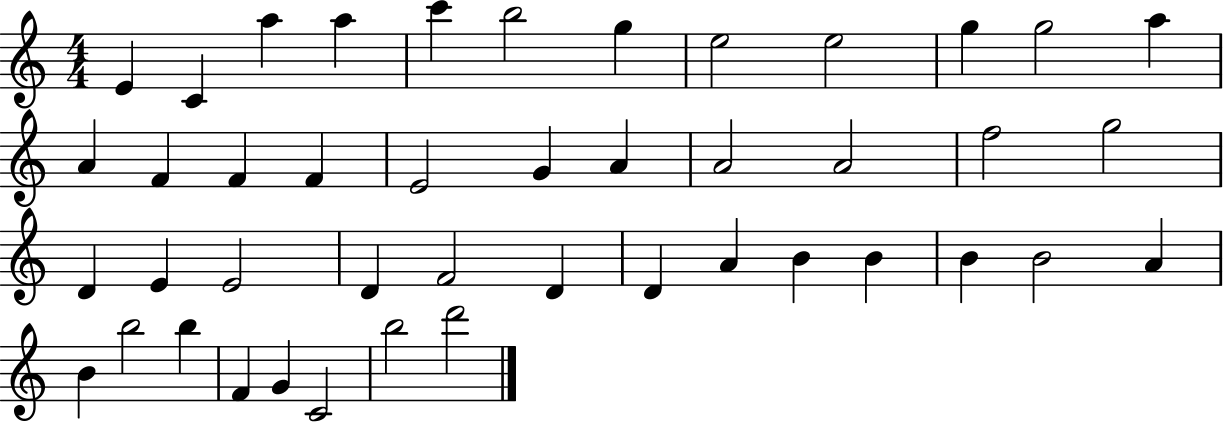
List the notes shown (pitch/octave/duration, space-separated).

E4/q C4/q A5/q A5/q C6/q B5/h G5/q E5/h E5/h G5/q G5/h A5/q A4/q F4/q F4/q F4/q E4/h G4/q A4/q A4/h A4/h F5/h G5/h D4/q E4/q E4/h D4/q F4/h D4/q D4/q A4/q B4/q B4/q B4/q B4/h A4/q B4/q B5/h B5/q F4/q G4/q C4/h B5/h D6/h